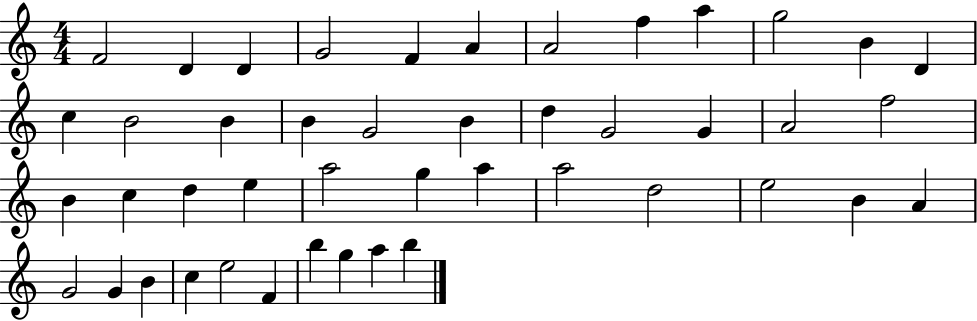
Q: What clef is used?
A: treble